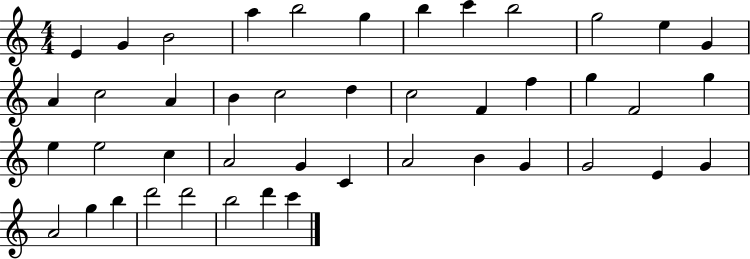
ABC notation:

X:1
T:
M:4/4
L:1/8
K:C
E2 G2 B4 | a2 b4 g2 | b2 c'2 b4 | g4 e2 G2 |
A2 c4 A2 | B2 c4 d2 | c4 F2 f2 | g2 F4 g2 |
e2 e4 c2 | A4 G2 C2 | A4 B2 G2 | G4 E2 G2 |
A4 g2 b2 | d'4 d'4 | b4 d'2 c'2 |]